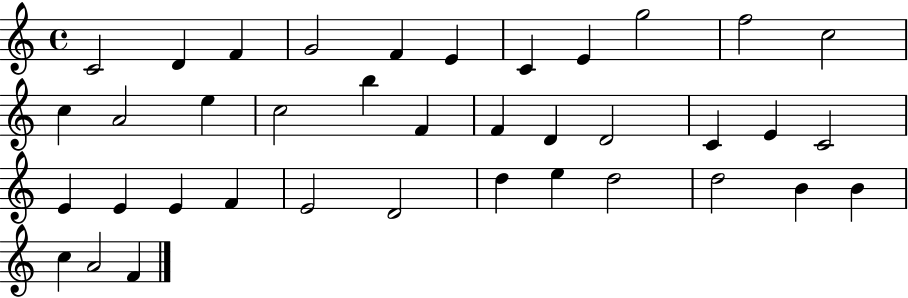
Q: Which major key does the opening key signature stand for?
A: C major